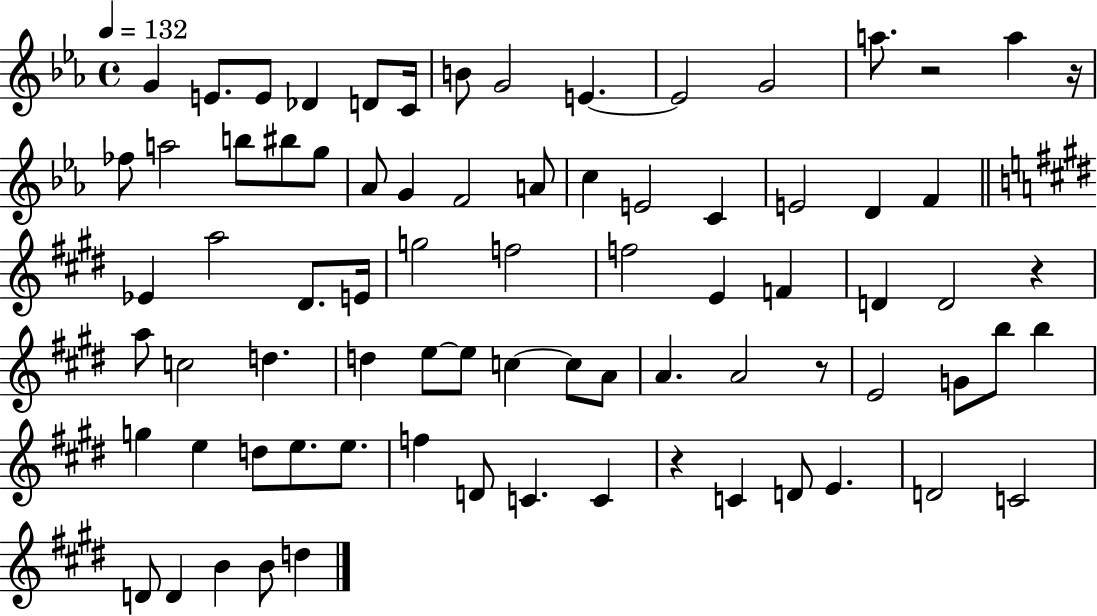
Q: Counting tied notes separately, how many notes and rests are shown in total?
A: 78